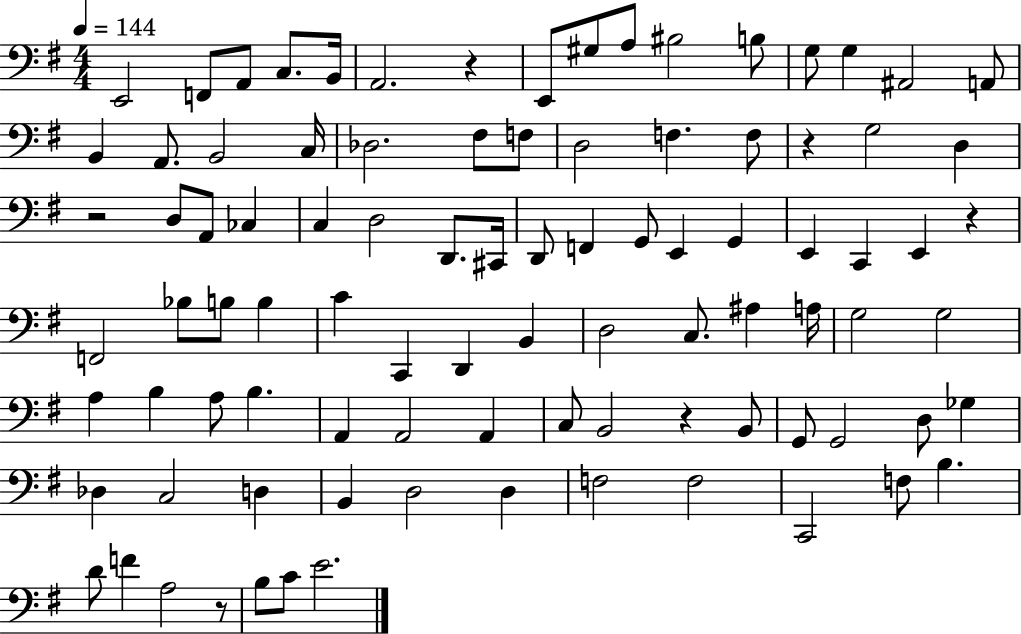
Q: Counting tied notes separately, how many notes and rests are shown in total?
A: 93